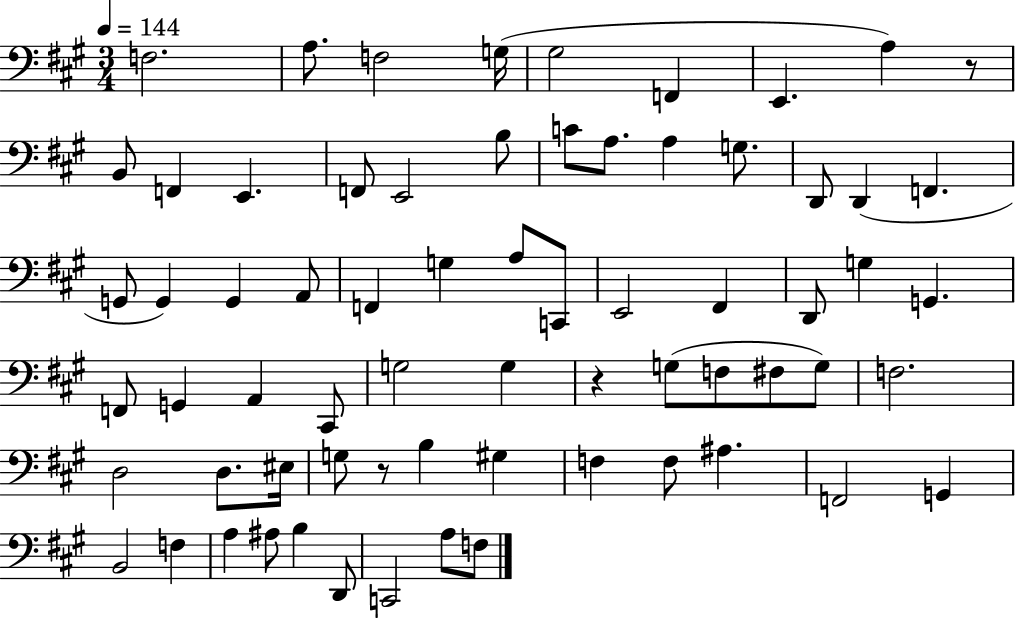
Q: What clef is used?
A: bass